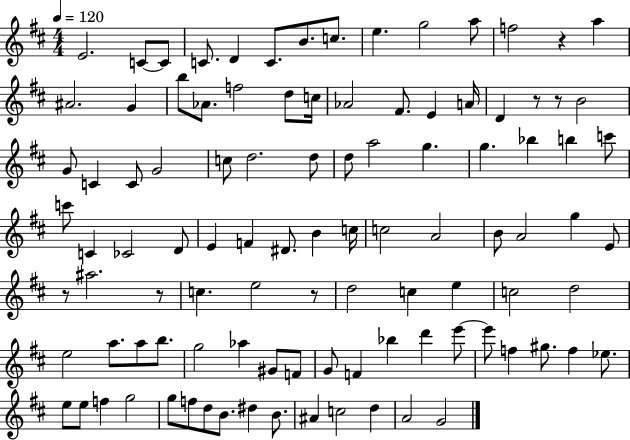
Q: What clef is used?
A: treble